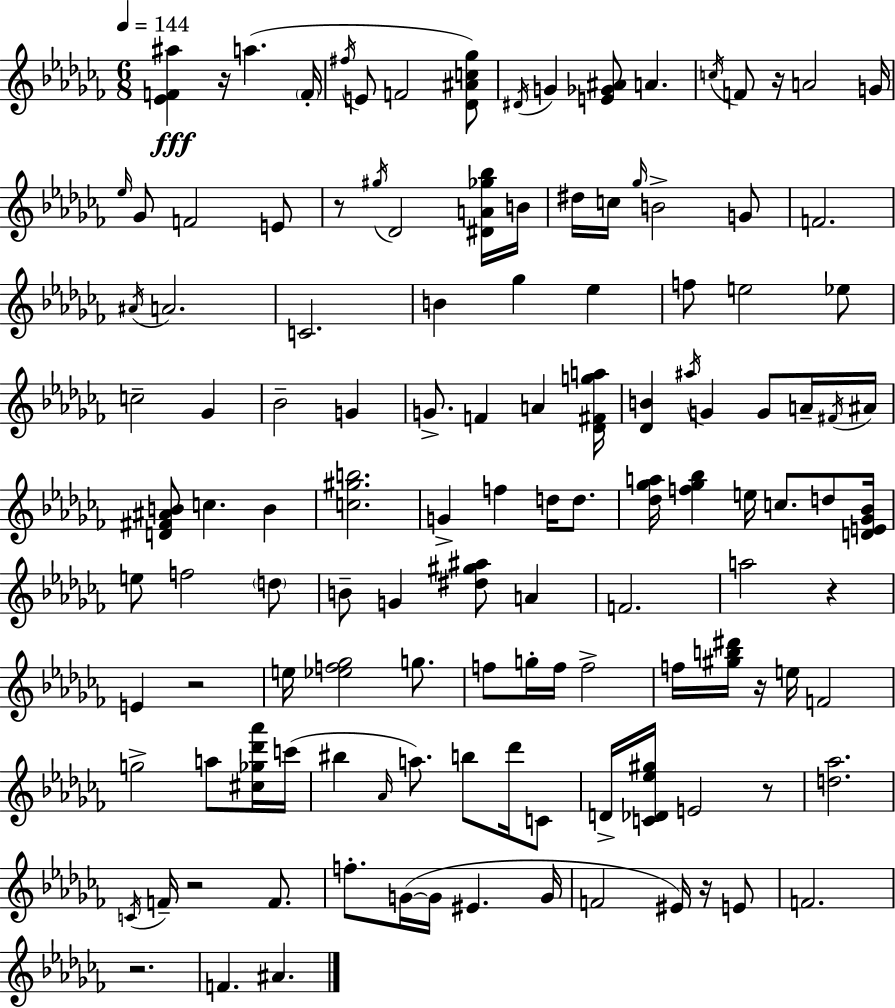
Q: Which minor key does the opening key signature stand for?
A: Ab minor